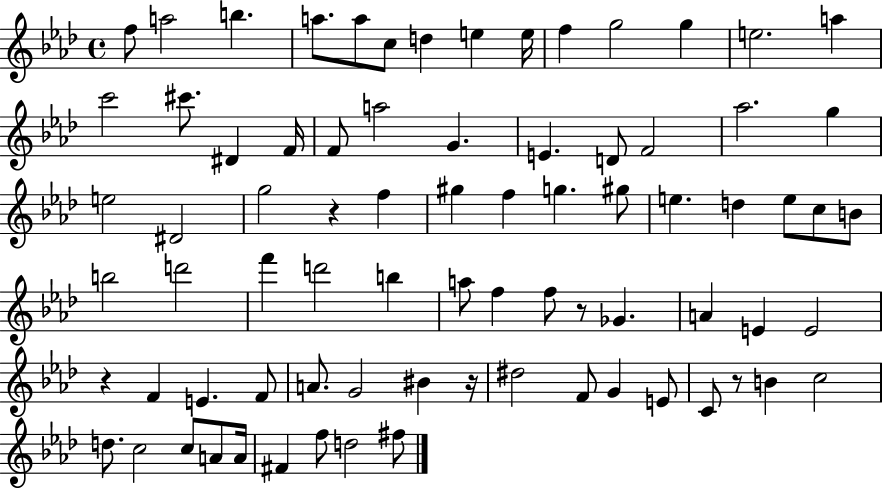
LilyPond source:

{
  \clef treble
  \time 4/4
  \defaultTimeSignature
  \key aes \major
  f''8 a''2 b''4. | a''8. a''8 c''8 d''4 e''4 e''16 | f''4 g''2 g''4 | e''2. a''4 | \break c'''2 cis'''8. dis'4 f'16 | f'8 a''2 g'4. | e'4. d'8 f'2 | aes''2. g''4 | \break e''2 dis'2 | g''2 r4 f''4 | gis''4 f''4 g''4. gis''8 | e''4. d''4 e''8 c''8 b'8 | \break b''2 d'''2 | f'''4 d'''2 b''4 | a''8 f''4 f''8 r8 ges'4. | a'4 e'4 e'2 | \break r4 f'4 e'4. f'8 | a'8. g'2 bis'4 r16 | dis''2 f'8 g'4 e'8 | c'8 r8 b'4 c''2 | \break d''8. c''2 c''8 a'8 a'16 | fis'4 f''8 d''2 fis''8 | \bar "|."
}